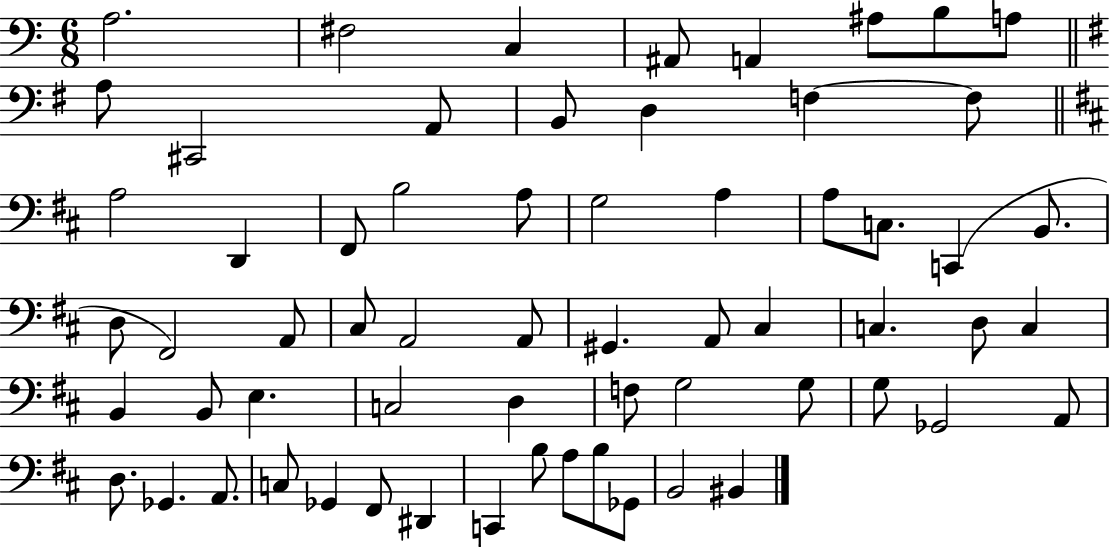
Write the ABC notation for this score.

X:1
T:
M:6/8
L:1/8
K:C clef=bass
A,6 | ^F,4 C,2 | ^A,, =A,,2 ^A, B, =A, ||
K:Em clef=bass
A, ^C,,4 A,, | B,, D,2 =F,2- =F, ||
K:D clef=bass
A,4 D,,2 | F,, B,4 A, | G,4 A,2 | A, =C,3/2 (=C,,2 B,,3/2 |
D, F,,4) A,, | C, A,,4 A,, | ^G,,3 A,, C,2 | =C,3 D, =C,2 |
B,,2 B,, E,3 | =C,4 D,2 | =F, G,4 G, | G, _G,,4 A,, |
D,3/2 _G,,3 A,,3/2 | =C, _G,,2 F,, ^D,,2 | =C,,2 B, A, B, _G,, | B,,4 ^B,,2 |]